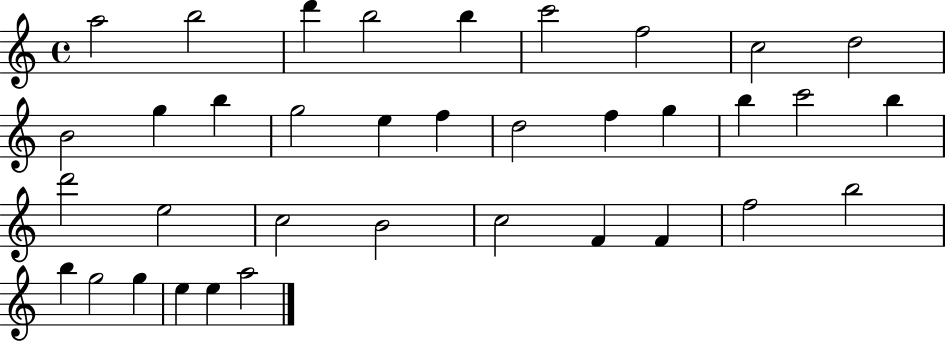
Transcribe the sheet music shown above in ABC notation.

X:1
T:
M:C
L:1/8
K:C
a4 b4 | d'2 b4 b2 | c'4 f4 | c4 d4 |
B4 g2 b2 | g4 e2 f2 | d4 f2 g2 | b2 c'4 b2 |
d'4 e4 | c4 B4 | c4 F2 F2 | f4 b4 |
b2 g4 g2 | e2 e2 a4 |]